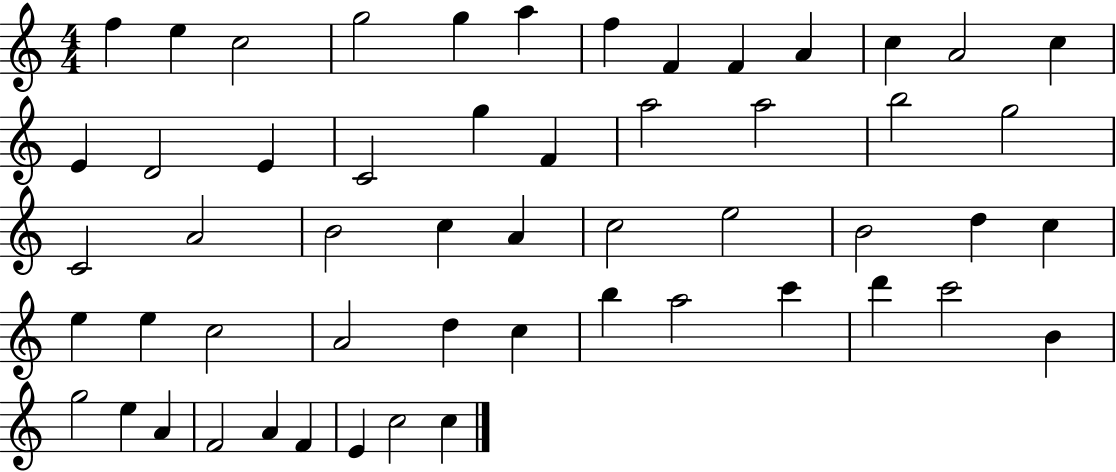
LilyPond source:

{
  \clef treble
  \numericTimeSignature
  \time 4/4
  \key c \major
  f''4 e''4 c''2 | g''2 g''4 a''4 | f''4 f'4 f'4 a'4 | c''4 a'2 c''4 | \break e'4 d'2 e'4 | c'2 g''4 f'4 | a''2 a''2 | b''2 g''2 | \break c'2 a'2 | b'2 c''4 a'4 | c''2 e''2 | b'2 d''4 c''4 | \break e''4 e''4 c''2 | a'2 d''4 c''4 | b''4 a''2 c'''4 | d'''4 c'''2 b'4 | \break g''2 e''4 a'4 | f'2 a'4 f'4 | e'4 c''2 c''4 | \bar "|."
}